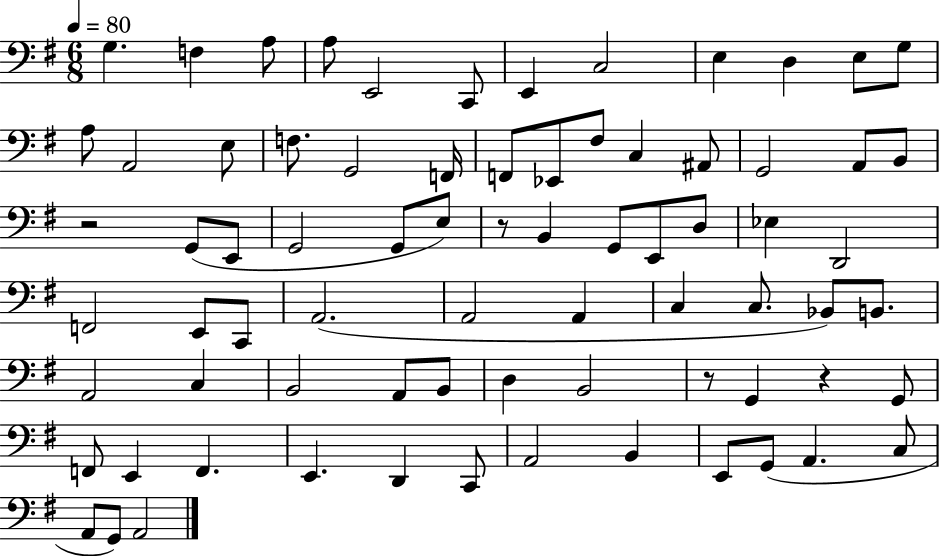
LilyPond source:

{
  \clef bass
  \numericTimeSignature
  \time 6/8
  \key g \major
  \tempo 4 = 80
  g4. f4 a8 | a8 e,2 c,8 | e,4 c2 | e4 d4 e8 g8 | \break a8 a,2 e8 | f8. g,2 f,16 | f,8 ees,8 fis8 c4 ais,8 | g,2 a,8 b,8 | \break r2 g,8( e,8 | g,2 g,8 e8) | r8 b,4 g,8 e,8 d8 | ees4 d,2 | \break f,2 e,8 c,8 | a,2.( | a,2 a,4 | c4 c8. bes,8) b,8. | \break a,2 c4 | b,2 a,8 b,8 | d4 b,2 | r8 g,4 r4 g,8 | \break f,8 e,4 f,4. | e,4. d,4 c,8 | a,2 b,4 | e,8 g,8( a,4. c8 | \break a,8 g,8) a,2 | \bar "|."
}